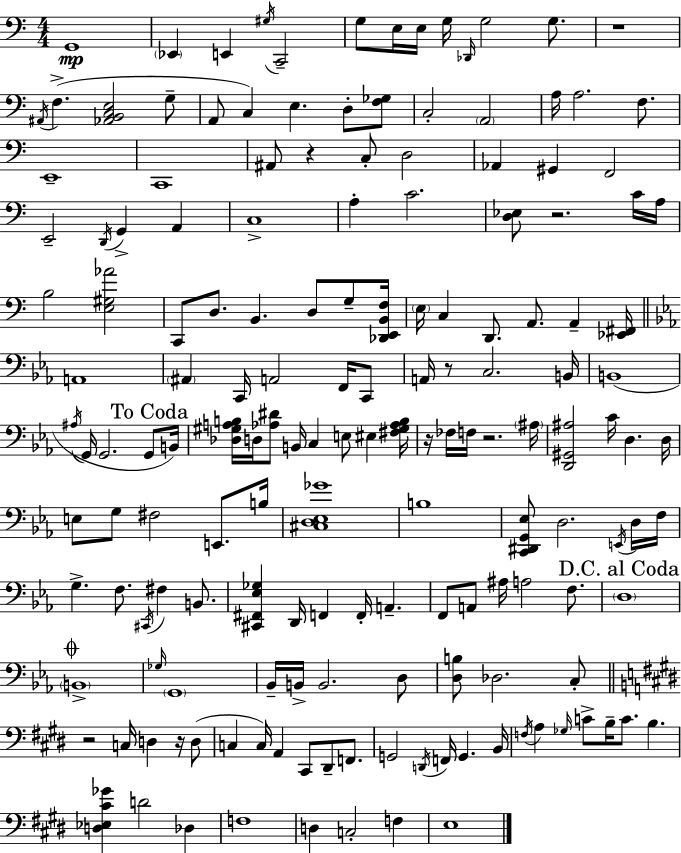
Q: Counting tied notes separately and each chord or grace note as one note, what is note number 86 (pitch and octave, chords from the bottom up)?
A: C4